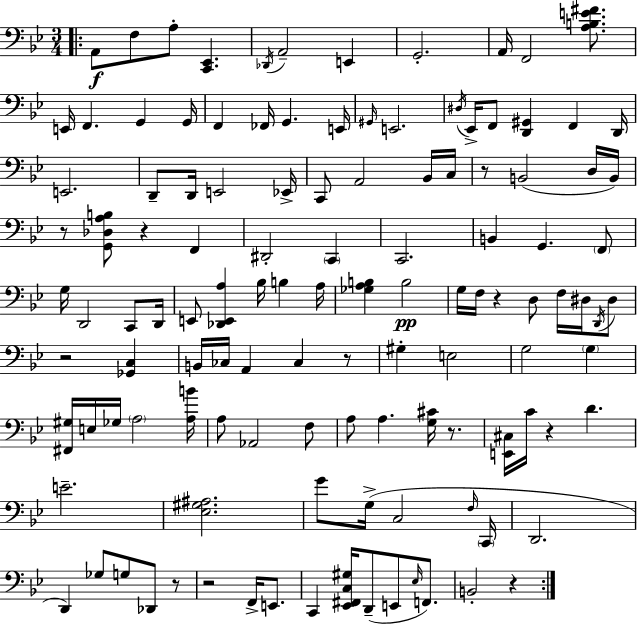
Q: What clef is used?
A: bass